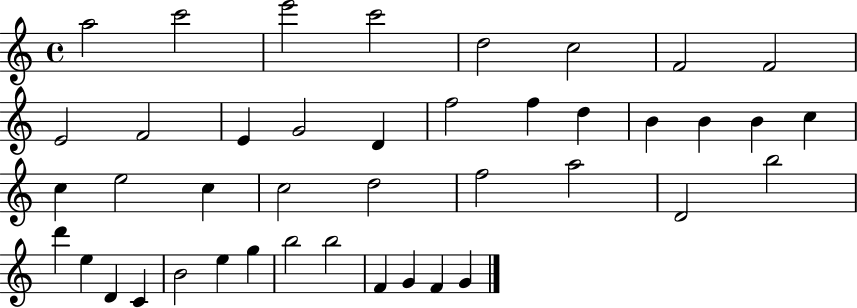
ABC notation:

X:1
T:
M:C
L:1/8
K:C
a4 c'4 | e'4 c'4 | d4 c4 | F4 F4 |
E4 F4 | E2 G4 D2 | f4 f2 d2 | B2 B2 B2 c2 |
c2 e4 c2 | c4 d4 | f4 a4 | D4 b4 |
d'2 e2 D2 C2 | B4 e2 g2 | b4 b4 | F2 G2 F2 G2 |]